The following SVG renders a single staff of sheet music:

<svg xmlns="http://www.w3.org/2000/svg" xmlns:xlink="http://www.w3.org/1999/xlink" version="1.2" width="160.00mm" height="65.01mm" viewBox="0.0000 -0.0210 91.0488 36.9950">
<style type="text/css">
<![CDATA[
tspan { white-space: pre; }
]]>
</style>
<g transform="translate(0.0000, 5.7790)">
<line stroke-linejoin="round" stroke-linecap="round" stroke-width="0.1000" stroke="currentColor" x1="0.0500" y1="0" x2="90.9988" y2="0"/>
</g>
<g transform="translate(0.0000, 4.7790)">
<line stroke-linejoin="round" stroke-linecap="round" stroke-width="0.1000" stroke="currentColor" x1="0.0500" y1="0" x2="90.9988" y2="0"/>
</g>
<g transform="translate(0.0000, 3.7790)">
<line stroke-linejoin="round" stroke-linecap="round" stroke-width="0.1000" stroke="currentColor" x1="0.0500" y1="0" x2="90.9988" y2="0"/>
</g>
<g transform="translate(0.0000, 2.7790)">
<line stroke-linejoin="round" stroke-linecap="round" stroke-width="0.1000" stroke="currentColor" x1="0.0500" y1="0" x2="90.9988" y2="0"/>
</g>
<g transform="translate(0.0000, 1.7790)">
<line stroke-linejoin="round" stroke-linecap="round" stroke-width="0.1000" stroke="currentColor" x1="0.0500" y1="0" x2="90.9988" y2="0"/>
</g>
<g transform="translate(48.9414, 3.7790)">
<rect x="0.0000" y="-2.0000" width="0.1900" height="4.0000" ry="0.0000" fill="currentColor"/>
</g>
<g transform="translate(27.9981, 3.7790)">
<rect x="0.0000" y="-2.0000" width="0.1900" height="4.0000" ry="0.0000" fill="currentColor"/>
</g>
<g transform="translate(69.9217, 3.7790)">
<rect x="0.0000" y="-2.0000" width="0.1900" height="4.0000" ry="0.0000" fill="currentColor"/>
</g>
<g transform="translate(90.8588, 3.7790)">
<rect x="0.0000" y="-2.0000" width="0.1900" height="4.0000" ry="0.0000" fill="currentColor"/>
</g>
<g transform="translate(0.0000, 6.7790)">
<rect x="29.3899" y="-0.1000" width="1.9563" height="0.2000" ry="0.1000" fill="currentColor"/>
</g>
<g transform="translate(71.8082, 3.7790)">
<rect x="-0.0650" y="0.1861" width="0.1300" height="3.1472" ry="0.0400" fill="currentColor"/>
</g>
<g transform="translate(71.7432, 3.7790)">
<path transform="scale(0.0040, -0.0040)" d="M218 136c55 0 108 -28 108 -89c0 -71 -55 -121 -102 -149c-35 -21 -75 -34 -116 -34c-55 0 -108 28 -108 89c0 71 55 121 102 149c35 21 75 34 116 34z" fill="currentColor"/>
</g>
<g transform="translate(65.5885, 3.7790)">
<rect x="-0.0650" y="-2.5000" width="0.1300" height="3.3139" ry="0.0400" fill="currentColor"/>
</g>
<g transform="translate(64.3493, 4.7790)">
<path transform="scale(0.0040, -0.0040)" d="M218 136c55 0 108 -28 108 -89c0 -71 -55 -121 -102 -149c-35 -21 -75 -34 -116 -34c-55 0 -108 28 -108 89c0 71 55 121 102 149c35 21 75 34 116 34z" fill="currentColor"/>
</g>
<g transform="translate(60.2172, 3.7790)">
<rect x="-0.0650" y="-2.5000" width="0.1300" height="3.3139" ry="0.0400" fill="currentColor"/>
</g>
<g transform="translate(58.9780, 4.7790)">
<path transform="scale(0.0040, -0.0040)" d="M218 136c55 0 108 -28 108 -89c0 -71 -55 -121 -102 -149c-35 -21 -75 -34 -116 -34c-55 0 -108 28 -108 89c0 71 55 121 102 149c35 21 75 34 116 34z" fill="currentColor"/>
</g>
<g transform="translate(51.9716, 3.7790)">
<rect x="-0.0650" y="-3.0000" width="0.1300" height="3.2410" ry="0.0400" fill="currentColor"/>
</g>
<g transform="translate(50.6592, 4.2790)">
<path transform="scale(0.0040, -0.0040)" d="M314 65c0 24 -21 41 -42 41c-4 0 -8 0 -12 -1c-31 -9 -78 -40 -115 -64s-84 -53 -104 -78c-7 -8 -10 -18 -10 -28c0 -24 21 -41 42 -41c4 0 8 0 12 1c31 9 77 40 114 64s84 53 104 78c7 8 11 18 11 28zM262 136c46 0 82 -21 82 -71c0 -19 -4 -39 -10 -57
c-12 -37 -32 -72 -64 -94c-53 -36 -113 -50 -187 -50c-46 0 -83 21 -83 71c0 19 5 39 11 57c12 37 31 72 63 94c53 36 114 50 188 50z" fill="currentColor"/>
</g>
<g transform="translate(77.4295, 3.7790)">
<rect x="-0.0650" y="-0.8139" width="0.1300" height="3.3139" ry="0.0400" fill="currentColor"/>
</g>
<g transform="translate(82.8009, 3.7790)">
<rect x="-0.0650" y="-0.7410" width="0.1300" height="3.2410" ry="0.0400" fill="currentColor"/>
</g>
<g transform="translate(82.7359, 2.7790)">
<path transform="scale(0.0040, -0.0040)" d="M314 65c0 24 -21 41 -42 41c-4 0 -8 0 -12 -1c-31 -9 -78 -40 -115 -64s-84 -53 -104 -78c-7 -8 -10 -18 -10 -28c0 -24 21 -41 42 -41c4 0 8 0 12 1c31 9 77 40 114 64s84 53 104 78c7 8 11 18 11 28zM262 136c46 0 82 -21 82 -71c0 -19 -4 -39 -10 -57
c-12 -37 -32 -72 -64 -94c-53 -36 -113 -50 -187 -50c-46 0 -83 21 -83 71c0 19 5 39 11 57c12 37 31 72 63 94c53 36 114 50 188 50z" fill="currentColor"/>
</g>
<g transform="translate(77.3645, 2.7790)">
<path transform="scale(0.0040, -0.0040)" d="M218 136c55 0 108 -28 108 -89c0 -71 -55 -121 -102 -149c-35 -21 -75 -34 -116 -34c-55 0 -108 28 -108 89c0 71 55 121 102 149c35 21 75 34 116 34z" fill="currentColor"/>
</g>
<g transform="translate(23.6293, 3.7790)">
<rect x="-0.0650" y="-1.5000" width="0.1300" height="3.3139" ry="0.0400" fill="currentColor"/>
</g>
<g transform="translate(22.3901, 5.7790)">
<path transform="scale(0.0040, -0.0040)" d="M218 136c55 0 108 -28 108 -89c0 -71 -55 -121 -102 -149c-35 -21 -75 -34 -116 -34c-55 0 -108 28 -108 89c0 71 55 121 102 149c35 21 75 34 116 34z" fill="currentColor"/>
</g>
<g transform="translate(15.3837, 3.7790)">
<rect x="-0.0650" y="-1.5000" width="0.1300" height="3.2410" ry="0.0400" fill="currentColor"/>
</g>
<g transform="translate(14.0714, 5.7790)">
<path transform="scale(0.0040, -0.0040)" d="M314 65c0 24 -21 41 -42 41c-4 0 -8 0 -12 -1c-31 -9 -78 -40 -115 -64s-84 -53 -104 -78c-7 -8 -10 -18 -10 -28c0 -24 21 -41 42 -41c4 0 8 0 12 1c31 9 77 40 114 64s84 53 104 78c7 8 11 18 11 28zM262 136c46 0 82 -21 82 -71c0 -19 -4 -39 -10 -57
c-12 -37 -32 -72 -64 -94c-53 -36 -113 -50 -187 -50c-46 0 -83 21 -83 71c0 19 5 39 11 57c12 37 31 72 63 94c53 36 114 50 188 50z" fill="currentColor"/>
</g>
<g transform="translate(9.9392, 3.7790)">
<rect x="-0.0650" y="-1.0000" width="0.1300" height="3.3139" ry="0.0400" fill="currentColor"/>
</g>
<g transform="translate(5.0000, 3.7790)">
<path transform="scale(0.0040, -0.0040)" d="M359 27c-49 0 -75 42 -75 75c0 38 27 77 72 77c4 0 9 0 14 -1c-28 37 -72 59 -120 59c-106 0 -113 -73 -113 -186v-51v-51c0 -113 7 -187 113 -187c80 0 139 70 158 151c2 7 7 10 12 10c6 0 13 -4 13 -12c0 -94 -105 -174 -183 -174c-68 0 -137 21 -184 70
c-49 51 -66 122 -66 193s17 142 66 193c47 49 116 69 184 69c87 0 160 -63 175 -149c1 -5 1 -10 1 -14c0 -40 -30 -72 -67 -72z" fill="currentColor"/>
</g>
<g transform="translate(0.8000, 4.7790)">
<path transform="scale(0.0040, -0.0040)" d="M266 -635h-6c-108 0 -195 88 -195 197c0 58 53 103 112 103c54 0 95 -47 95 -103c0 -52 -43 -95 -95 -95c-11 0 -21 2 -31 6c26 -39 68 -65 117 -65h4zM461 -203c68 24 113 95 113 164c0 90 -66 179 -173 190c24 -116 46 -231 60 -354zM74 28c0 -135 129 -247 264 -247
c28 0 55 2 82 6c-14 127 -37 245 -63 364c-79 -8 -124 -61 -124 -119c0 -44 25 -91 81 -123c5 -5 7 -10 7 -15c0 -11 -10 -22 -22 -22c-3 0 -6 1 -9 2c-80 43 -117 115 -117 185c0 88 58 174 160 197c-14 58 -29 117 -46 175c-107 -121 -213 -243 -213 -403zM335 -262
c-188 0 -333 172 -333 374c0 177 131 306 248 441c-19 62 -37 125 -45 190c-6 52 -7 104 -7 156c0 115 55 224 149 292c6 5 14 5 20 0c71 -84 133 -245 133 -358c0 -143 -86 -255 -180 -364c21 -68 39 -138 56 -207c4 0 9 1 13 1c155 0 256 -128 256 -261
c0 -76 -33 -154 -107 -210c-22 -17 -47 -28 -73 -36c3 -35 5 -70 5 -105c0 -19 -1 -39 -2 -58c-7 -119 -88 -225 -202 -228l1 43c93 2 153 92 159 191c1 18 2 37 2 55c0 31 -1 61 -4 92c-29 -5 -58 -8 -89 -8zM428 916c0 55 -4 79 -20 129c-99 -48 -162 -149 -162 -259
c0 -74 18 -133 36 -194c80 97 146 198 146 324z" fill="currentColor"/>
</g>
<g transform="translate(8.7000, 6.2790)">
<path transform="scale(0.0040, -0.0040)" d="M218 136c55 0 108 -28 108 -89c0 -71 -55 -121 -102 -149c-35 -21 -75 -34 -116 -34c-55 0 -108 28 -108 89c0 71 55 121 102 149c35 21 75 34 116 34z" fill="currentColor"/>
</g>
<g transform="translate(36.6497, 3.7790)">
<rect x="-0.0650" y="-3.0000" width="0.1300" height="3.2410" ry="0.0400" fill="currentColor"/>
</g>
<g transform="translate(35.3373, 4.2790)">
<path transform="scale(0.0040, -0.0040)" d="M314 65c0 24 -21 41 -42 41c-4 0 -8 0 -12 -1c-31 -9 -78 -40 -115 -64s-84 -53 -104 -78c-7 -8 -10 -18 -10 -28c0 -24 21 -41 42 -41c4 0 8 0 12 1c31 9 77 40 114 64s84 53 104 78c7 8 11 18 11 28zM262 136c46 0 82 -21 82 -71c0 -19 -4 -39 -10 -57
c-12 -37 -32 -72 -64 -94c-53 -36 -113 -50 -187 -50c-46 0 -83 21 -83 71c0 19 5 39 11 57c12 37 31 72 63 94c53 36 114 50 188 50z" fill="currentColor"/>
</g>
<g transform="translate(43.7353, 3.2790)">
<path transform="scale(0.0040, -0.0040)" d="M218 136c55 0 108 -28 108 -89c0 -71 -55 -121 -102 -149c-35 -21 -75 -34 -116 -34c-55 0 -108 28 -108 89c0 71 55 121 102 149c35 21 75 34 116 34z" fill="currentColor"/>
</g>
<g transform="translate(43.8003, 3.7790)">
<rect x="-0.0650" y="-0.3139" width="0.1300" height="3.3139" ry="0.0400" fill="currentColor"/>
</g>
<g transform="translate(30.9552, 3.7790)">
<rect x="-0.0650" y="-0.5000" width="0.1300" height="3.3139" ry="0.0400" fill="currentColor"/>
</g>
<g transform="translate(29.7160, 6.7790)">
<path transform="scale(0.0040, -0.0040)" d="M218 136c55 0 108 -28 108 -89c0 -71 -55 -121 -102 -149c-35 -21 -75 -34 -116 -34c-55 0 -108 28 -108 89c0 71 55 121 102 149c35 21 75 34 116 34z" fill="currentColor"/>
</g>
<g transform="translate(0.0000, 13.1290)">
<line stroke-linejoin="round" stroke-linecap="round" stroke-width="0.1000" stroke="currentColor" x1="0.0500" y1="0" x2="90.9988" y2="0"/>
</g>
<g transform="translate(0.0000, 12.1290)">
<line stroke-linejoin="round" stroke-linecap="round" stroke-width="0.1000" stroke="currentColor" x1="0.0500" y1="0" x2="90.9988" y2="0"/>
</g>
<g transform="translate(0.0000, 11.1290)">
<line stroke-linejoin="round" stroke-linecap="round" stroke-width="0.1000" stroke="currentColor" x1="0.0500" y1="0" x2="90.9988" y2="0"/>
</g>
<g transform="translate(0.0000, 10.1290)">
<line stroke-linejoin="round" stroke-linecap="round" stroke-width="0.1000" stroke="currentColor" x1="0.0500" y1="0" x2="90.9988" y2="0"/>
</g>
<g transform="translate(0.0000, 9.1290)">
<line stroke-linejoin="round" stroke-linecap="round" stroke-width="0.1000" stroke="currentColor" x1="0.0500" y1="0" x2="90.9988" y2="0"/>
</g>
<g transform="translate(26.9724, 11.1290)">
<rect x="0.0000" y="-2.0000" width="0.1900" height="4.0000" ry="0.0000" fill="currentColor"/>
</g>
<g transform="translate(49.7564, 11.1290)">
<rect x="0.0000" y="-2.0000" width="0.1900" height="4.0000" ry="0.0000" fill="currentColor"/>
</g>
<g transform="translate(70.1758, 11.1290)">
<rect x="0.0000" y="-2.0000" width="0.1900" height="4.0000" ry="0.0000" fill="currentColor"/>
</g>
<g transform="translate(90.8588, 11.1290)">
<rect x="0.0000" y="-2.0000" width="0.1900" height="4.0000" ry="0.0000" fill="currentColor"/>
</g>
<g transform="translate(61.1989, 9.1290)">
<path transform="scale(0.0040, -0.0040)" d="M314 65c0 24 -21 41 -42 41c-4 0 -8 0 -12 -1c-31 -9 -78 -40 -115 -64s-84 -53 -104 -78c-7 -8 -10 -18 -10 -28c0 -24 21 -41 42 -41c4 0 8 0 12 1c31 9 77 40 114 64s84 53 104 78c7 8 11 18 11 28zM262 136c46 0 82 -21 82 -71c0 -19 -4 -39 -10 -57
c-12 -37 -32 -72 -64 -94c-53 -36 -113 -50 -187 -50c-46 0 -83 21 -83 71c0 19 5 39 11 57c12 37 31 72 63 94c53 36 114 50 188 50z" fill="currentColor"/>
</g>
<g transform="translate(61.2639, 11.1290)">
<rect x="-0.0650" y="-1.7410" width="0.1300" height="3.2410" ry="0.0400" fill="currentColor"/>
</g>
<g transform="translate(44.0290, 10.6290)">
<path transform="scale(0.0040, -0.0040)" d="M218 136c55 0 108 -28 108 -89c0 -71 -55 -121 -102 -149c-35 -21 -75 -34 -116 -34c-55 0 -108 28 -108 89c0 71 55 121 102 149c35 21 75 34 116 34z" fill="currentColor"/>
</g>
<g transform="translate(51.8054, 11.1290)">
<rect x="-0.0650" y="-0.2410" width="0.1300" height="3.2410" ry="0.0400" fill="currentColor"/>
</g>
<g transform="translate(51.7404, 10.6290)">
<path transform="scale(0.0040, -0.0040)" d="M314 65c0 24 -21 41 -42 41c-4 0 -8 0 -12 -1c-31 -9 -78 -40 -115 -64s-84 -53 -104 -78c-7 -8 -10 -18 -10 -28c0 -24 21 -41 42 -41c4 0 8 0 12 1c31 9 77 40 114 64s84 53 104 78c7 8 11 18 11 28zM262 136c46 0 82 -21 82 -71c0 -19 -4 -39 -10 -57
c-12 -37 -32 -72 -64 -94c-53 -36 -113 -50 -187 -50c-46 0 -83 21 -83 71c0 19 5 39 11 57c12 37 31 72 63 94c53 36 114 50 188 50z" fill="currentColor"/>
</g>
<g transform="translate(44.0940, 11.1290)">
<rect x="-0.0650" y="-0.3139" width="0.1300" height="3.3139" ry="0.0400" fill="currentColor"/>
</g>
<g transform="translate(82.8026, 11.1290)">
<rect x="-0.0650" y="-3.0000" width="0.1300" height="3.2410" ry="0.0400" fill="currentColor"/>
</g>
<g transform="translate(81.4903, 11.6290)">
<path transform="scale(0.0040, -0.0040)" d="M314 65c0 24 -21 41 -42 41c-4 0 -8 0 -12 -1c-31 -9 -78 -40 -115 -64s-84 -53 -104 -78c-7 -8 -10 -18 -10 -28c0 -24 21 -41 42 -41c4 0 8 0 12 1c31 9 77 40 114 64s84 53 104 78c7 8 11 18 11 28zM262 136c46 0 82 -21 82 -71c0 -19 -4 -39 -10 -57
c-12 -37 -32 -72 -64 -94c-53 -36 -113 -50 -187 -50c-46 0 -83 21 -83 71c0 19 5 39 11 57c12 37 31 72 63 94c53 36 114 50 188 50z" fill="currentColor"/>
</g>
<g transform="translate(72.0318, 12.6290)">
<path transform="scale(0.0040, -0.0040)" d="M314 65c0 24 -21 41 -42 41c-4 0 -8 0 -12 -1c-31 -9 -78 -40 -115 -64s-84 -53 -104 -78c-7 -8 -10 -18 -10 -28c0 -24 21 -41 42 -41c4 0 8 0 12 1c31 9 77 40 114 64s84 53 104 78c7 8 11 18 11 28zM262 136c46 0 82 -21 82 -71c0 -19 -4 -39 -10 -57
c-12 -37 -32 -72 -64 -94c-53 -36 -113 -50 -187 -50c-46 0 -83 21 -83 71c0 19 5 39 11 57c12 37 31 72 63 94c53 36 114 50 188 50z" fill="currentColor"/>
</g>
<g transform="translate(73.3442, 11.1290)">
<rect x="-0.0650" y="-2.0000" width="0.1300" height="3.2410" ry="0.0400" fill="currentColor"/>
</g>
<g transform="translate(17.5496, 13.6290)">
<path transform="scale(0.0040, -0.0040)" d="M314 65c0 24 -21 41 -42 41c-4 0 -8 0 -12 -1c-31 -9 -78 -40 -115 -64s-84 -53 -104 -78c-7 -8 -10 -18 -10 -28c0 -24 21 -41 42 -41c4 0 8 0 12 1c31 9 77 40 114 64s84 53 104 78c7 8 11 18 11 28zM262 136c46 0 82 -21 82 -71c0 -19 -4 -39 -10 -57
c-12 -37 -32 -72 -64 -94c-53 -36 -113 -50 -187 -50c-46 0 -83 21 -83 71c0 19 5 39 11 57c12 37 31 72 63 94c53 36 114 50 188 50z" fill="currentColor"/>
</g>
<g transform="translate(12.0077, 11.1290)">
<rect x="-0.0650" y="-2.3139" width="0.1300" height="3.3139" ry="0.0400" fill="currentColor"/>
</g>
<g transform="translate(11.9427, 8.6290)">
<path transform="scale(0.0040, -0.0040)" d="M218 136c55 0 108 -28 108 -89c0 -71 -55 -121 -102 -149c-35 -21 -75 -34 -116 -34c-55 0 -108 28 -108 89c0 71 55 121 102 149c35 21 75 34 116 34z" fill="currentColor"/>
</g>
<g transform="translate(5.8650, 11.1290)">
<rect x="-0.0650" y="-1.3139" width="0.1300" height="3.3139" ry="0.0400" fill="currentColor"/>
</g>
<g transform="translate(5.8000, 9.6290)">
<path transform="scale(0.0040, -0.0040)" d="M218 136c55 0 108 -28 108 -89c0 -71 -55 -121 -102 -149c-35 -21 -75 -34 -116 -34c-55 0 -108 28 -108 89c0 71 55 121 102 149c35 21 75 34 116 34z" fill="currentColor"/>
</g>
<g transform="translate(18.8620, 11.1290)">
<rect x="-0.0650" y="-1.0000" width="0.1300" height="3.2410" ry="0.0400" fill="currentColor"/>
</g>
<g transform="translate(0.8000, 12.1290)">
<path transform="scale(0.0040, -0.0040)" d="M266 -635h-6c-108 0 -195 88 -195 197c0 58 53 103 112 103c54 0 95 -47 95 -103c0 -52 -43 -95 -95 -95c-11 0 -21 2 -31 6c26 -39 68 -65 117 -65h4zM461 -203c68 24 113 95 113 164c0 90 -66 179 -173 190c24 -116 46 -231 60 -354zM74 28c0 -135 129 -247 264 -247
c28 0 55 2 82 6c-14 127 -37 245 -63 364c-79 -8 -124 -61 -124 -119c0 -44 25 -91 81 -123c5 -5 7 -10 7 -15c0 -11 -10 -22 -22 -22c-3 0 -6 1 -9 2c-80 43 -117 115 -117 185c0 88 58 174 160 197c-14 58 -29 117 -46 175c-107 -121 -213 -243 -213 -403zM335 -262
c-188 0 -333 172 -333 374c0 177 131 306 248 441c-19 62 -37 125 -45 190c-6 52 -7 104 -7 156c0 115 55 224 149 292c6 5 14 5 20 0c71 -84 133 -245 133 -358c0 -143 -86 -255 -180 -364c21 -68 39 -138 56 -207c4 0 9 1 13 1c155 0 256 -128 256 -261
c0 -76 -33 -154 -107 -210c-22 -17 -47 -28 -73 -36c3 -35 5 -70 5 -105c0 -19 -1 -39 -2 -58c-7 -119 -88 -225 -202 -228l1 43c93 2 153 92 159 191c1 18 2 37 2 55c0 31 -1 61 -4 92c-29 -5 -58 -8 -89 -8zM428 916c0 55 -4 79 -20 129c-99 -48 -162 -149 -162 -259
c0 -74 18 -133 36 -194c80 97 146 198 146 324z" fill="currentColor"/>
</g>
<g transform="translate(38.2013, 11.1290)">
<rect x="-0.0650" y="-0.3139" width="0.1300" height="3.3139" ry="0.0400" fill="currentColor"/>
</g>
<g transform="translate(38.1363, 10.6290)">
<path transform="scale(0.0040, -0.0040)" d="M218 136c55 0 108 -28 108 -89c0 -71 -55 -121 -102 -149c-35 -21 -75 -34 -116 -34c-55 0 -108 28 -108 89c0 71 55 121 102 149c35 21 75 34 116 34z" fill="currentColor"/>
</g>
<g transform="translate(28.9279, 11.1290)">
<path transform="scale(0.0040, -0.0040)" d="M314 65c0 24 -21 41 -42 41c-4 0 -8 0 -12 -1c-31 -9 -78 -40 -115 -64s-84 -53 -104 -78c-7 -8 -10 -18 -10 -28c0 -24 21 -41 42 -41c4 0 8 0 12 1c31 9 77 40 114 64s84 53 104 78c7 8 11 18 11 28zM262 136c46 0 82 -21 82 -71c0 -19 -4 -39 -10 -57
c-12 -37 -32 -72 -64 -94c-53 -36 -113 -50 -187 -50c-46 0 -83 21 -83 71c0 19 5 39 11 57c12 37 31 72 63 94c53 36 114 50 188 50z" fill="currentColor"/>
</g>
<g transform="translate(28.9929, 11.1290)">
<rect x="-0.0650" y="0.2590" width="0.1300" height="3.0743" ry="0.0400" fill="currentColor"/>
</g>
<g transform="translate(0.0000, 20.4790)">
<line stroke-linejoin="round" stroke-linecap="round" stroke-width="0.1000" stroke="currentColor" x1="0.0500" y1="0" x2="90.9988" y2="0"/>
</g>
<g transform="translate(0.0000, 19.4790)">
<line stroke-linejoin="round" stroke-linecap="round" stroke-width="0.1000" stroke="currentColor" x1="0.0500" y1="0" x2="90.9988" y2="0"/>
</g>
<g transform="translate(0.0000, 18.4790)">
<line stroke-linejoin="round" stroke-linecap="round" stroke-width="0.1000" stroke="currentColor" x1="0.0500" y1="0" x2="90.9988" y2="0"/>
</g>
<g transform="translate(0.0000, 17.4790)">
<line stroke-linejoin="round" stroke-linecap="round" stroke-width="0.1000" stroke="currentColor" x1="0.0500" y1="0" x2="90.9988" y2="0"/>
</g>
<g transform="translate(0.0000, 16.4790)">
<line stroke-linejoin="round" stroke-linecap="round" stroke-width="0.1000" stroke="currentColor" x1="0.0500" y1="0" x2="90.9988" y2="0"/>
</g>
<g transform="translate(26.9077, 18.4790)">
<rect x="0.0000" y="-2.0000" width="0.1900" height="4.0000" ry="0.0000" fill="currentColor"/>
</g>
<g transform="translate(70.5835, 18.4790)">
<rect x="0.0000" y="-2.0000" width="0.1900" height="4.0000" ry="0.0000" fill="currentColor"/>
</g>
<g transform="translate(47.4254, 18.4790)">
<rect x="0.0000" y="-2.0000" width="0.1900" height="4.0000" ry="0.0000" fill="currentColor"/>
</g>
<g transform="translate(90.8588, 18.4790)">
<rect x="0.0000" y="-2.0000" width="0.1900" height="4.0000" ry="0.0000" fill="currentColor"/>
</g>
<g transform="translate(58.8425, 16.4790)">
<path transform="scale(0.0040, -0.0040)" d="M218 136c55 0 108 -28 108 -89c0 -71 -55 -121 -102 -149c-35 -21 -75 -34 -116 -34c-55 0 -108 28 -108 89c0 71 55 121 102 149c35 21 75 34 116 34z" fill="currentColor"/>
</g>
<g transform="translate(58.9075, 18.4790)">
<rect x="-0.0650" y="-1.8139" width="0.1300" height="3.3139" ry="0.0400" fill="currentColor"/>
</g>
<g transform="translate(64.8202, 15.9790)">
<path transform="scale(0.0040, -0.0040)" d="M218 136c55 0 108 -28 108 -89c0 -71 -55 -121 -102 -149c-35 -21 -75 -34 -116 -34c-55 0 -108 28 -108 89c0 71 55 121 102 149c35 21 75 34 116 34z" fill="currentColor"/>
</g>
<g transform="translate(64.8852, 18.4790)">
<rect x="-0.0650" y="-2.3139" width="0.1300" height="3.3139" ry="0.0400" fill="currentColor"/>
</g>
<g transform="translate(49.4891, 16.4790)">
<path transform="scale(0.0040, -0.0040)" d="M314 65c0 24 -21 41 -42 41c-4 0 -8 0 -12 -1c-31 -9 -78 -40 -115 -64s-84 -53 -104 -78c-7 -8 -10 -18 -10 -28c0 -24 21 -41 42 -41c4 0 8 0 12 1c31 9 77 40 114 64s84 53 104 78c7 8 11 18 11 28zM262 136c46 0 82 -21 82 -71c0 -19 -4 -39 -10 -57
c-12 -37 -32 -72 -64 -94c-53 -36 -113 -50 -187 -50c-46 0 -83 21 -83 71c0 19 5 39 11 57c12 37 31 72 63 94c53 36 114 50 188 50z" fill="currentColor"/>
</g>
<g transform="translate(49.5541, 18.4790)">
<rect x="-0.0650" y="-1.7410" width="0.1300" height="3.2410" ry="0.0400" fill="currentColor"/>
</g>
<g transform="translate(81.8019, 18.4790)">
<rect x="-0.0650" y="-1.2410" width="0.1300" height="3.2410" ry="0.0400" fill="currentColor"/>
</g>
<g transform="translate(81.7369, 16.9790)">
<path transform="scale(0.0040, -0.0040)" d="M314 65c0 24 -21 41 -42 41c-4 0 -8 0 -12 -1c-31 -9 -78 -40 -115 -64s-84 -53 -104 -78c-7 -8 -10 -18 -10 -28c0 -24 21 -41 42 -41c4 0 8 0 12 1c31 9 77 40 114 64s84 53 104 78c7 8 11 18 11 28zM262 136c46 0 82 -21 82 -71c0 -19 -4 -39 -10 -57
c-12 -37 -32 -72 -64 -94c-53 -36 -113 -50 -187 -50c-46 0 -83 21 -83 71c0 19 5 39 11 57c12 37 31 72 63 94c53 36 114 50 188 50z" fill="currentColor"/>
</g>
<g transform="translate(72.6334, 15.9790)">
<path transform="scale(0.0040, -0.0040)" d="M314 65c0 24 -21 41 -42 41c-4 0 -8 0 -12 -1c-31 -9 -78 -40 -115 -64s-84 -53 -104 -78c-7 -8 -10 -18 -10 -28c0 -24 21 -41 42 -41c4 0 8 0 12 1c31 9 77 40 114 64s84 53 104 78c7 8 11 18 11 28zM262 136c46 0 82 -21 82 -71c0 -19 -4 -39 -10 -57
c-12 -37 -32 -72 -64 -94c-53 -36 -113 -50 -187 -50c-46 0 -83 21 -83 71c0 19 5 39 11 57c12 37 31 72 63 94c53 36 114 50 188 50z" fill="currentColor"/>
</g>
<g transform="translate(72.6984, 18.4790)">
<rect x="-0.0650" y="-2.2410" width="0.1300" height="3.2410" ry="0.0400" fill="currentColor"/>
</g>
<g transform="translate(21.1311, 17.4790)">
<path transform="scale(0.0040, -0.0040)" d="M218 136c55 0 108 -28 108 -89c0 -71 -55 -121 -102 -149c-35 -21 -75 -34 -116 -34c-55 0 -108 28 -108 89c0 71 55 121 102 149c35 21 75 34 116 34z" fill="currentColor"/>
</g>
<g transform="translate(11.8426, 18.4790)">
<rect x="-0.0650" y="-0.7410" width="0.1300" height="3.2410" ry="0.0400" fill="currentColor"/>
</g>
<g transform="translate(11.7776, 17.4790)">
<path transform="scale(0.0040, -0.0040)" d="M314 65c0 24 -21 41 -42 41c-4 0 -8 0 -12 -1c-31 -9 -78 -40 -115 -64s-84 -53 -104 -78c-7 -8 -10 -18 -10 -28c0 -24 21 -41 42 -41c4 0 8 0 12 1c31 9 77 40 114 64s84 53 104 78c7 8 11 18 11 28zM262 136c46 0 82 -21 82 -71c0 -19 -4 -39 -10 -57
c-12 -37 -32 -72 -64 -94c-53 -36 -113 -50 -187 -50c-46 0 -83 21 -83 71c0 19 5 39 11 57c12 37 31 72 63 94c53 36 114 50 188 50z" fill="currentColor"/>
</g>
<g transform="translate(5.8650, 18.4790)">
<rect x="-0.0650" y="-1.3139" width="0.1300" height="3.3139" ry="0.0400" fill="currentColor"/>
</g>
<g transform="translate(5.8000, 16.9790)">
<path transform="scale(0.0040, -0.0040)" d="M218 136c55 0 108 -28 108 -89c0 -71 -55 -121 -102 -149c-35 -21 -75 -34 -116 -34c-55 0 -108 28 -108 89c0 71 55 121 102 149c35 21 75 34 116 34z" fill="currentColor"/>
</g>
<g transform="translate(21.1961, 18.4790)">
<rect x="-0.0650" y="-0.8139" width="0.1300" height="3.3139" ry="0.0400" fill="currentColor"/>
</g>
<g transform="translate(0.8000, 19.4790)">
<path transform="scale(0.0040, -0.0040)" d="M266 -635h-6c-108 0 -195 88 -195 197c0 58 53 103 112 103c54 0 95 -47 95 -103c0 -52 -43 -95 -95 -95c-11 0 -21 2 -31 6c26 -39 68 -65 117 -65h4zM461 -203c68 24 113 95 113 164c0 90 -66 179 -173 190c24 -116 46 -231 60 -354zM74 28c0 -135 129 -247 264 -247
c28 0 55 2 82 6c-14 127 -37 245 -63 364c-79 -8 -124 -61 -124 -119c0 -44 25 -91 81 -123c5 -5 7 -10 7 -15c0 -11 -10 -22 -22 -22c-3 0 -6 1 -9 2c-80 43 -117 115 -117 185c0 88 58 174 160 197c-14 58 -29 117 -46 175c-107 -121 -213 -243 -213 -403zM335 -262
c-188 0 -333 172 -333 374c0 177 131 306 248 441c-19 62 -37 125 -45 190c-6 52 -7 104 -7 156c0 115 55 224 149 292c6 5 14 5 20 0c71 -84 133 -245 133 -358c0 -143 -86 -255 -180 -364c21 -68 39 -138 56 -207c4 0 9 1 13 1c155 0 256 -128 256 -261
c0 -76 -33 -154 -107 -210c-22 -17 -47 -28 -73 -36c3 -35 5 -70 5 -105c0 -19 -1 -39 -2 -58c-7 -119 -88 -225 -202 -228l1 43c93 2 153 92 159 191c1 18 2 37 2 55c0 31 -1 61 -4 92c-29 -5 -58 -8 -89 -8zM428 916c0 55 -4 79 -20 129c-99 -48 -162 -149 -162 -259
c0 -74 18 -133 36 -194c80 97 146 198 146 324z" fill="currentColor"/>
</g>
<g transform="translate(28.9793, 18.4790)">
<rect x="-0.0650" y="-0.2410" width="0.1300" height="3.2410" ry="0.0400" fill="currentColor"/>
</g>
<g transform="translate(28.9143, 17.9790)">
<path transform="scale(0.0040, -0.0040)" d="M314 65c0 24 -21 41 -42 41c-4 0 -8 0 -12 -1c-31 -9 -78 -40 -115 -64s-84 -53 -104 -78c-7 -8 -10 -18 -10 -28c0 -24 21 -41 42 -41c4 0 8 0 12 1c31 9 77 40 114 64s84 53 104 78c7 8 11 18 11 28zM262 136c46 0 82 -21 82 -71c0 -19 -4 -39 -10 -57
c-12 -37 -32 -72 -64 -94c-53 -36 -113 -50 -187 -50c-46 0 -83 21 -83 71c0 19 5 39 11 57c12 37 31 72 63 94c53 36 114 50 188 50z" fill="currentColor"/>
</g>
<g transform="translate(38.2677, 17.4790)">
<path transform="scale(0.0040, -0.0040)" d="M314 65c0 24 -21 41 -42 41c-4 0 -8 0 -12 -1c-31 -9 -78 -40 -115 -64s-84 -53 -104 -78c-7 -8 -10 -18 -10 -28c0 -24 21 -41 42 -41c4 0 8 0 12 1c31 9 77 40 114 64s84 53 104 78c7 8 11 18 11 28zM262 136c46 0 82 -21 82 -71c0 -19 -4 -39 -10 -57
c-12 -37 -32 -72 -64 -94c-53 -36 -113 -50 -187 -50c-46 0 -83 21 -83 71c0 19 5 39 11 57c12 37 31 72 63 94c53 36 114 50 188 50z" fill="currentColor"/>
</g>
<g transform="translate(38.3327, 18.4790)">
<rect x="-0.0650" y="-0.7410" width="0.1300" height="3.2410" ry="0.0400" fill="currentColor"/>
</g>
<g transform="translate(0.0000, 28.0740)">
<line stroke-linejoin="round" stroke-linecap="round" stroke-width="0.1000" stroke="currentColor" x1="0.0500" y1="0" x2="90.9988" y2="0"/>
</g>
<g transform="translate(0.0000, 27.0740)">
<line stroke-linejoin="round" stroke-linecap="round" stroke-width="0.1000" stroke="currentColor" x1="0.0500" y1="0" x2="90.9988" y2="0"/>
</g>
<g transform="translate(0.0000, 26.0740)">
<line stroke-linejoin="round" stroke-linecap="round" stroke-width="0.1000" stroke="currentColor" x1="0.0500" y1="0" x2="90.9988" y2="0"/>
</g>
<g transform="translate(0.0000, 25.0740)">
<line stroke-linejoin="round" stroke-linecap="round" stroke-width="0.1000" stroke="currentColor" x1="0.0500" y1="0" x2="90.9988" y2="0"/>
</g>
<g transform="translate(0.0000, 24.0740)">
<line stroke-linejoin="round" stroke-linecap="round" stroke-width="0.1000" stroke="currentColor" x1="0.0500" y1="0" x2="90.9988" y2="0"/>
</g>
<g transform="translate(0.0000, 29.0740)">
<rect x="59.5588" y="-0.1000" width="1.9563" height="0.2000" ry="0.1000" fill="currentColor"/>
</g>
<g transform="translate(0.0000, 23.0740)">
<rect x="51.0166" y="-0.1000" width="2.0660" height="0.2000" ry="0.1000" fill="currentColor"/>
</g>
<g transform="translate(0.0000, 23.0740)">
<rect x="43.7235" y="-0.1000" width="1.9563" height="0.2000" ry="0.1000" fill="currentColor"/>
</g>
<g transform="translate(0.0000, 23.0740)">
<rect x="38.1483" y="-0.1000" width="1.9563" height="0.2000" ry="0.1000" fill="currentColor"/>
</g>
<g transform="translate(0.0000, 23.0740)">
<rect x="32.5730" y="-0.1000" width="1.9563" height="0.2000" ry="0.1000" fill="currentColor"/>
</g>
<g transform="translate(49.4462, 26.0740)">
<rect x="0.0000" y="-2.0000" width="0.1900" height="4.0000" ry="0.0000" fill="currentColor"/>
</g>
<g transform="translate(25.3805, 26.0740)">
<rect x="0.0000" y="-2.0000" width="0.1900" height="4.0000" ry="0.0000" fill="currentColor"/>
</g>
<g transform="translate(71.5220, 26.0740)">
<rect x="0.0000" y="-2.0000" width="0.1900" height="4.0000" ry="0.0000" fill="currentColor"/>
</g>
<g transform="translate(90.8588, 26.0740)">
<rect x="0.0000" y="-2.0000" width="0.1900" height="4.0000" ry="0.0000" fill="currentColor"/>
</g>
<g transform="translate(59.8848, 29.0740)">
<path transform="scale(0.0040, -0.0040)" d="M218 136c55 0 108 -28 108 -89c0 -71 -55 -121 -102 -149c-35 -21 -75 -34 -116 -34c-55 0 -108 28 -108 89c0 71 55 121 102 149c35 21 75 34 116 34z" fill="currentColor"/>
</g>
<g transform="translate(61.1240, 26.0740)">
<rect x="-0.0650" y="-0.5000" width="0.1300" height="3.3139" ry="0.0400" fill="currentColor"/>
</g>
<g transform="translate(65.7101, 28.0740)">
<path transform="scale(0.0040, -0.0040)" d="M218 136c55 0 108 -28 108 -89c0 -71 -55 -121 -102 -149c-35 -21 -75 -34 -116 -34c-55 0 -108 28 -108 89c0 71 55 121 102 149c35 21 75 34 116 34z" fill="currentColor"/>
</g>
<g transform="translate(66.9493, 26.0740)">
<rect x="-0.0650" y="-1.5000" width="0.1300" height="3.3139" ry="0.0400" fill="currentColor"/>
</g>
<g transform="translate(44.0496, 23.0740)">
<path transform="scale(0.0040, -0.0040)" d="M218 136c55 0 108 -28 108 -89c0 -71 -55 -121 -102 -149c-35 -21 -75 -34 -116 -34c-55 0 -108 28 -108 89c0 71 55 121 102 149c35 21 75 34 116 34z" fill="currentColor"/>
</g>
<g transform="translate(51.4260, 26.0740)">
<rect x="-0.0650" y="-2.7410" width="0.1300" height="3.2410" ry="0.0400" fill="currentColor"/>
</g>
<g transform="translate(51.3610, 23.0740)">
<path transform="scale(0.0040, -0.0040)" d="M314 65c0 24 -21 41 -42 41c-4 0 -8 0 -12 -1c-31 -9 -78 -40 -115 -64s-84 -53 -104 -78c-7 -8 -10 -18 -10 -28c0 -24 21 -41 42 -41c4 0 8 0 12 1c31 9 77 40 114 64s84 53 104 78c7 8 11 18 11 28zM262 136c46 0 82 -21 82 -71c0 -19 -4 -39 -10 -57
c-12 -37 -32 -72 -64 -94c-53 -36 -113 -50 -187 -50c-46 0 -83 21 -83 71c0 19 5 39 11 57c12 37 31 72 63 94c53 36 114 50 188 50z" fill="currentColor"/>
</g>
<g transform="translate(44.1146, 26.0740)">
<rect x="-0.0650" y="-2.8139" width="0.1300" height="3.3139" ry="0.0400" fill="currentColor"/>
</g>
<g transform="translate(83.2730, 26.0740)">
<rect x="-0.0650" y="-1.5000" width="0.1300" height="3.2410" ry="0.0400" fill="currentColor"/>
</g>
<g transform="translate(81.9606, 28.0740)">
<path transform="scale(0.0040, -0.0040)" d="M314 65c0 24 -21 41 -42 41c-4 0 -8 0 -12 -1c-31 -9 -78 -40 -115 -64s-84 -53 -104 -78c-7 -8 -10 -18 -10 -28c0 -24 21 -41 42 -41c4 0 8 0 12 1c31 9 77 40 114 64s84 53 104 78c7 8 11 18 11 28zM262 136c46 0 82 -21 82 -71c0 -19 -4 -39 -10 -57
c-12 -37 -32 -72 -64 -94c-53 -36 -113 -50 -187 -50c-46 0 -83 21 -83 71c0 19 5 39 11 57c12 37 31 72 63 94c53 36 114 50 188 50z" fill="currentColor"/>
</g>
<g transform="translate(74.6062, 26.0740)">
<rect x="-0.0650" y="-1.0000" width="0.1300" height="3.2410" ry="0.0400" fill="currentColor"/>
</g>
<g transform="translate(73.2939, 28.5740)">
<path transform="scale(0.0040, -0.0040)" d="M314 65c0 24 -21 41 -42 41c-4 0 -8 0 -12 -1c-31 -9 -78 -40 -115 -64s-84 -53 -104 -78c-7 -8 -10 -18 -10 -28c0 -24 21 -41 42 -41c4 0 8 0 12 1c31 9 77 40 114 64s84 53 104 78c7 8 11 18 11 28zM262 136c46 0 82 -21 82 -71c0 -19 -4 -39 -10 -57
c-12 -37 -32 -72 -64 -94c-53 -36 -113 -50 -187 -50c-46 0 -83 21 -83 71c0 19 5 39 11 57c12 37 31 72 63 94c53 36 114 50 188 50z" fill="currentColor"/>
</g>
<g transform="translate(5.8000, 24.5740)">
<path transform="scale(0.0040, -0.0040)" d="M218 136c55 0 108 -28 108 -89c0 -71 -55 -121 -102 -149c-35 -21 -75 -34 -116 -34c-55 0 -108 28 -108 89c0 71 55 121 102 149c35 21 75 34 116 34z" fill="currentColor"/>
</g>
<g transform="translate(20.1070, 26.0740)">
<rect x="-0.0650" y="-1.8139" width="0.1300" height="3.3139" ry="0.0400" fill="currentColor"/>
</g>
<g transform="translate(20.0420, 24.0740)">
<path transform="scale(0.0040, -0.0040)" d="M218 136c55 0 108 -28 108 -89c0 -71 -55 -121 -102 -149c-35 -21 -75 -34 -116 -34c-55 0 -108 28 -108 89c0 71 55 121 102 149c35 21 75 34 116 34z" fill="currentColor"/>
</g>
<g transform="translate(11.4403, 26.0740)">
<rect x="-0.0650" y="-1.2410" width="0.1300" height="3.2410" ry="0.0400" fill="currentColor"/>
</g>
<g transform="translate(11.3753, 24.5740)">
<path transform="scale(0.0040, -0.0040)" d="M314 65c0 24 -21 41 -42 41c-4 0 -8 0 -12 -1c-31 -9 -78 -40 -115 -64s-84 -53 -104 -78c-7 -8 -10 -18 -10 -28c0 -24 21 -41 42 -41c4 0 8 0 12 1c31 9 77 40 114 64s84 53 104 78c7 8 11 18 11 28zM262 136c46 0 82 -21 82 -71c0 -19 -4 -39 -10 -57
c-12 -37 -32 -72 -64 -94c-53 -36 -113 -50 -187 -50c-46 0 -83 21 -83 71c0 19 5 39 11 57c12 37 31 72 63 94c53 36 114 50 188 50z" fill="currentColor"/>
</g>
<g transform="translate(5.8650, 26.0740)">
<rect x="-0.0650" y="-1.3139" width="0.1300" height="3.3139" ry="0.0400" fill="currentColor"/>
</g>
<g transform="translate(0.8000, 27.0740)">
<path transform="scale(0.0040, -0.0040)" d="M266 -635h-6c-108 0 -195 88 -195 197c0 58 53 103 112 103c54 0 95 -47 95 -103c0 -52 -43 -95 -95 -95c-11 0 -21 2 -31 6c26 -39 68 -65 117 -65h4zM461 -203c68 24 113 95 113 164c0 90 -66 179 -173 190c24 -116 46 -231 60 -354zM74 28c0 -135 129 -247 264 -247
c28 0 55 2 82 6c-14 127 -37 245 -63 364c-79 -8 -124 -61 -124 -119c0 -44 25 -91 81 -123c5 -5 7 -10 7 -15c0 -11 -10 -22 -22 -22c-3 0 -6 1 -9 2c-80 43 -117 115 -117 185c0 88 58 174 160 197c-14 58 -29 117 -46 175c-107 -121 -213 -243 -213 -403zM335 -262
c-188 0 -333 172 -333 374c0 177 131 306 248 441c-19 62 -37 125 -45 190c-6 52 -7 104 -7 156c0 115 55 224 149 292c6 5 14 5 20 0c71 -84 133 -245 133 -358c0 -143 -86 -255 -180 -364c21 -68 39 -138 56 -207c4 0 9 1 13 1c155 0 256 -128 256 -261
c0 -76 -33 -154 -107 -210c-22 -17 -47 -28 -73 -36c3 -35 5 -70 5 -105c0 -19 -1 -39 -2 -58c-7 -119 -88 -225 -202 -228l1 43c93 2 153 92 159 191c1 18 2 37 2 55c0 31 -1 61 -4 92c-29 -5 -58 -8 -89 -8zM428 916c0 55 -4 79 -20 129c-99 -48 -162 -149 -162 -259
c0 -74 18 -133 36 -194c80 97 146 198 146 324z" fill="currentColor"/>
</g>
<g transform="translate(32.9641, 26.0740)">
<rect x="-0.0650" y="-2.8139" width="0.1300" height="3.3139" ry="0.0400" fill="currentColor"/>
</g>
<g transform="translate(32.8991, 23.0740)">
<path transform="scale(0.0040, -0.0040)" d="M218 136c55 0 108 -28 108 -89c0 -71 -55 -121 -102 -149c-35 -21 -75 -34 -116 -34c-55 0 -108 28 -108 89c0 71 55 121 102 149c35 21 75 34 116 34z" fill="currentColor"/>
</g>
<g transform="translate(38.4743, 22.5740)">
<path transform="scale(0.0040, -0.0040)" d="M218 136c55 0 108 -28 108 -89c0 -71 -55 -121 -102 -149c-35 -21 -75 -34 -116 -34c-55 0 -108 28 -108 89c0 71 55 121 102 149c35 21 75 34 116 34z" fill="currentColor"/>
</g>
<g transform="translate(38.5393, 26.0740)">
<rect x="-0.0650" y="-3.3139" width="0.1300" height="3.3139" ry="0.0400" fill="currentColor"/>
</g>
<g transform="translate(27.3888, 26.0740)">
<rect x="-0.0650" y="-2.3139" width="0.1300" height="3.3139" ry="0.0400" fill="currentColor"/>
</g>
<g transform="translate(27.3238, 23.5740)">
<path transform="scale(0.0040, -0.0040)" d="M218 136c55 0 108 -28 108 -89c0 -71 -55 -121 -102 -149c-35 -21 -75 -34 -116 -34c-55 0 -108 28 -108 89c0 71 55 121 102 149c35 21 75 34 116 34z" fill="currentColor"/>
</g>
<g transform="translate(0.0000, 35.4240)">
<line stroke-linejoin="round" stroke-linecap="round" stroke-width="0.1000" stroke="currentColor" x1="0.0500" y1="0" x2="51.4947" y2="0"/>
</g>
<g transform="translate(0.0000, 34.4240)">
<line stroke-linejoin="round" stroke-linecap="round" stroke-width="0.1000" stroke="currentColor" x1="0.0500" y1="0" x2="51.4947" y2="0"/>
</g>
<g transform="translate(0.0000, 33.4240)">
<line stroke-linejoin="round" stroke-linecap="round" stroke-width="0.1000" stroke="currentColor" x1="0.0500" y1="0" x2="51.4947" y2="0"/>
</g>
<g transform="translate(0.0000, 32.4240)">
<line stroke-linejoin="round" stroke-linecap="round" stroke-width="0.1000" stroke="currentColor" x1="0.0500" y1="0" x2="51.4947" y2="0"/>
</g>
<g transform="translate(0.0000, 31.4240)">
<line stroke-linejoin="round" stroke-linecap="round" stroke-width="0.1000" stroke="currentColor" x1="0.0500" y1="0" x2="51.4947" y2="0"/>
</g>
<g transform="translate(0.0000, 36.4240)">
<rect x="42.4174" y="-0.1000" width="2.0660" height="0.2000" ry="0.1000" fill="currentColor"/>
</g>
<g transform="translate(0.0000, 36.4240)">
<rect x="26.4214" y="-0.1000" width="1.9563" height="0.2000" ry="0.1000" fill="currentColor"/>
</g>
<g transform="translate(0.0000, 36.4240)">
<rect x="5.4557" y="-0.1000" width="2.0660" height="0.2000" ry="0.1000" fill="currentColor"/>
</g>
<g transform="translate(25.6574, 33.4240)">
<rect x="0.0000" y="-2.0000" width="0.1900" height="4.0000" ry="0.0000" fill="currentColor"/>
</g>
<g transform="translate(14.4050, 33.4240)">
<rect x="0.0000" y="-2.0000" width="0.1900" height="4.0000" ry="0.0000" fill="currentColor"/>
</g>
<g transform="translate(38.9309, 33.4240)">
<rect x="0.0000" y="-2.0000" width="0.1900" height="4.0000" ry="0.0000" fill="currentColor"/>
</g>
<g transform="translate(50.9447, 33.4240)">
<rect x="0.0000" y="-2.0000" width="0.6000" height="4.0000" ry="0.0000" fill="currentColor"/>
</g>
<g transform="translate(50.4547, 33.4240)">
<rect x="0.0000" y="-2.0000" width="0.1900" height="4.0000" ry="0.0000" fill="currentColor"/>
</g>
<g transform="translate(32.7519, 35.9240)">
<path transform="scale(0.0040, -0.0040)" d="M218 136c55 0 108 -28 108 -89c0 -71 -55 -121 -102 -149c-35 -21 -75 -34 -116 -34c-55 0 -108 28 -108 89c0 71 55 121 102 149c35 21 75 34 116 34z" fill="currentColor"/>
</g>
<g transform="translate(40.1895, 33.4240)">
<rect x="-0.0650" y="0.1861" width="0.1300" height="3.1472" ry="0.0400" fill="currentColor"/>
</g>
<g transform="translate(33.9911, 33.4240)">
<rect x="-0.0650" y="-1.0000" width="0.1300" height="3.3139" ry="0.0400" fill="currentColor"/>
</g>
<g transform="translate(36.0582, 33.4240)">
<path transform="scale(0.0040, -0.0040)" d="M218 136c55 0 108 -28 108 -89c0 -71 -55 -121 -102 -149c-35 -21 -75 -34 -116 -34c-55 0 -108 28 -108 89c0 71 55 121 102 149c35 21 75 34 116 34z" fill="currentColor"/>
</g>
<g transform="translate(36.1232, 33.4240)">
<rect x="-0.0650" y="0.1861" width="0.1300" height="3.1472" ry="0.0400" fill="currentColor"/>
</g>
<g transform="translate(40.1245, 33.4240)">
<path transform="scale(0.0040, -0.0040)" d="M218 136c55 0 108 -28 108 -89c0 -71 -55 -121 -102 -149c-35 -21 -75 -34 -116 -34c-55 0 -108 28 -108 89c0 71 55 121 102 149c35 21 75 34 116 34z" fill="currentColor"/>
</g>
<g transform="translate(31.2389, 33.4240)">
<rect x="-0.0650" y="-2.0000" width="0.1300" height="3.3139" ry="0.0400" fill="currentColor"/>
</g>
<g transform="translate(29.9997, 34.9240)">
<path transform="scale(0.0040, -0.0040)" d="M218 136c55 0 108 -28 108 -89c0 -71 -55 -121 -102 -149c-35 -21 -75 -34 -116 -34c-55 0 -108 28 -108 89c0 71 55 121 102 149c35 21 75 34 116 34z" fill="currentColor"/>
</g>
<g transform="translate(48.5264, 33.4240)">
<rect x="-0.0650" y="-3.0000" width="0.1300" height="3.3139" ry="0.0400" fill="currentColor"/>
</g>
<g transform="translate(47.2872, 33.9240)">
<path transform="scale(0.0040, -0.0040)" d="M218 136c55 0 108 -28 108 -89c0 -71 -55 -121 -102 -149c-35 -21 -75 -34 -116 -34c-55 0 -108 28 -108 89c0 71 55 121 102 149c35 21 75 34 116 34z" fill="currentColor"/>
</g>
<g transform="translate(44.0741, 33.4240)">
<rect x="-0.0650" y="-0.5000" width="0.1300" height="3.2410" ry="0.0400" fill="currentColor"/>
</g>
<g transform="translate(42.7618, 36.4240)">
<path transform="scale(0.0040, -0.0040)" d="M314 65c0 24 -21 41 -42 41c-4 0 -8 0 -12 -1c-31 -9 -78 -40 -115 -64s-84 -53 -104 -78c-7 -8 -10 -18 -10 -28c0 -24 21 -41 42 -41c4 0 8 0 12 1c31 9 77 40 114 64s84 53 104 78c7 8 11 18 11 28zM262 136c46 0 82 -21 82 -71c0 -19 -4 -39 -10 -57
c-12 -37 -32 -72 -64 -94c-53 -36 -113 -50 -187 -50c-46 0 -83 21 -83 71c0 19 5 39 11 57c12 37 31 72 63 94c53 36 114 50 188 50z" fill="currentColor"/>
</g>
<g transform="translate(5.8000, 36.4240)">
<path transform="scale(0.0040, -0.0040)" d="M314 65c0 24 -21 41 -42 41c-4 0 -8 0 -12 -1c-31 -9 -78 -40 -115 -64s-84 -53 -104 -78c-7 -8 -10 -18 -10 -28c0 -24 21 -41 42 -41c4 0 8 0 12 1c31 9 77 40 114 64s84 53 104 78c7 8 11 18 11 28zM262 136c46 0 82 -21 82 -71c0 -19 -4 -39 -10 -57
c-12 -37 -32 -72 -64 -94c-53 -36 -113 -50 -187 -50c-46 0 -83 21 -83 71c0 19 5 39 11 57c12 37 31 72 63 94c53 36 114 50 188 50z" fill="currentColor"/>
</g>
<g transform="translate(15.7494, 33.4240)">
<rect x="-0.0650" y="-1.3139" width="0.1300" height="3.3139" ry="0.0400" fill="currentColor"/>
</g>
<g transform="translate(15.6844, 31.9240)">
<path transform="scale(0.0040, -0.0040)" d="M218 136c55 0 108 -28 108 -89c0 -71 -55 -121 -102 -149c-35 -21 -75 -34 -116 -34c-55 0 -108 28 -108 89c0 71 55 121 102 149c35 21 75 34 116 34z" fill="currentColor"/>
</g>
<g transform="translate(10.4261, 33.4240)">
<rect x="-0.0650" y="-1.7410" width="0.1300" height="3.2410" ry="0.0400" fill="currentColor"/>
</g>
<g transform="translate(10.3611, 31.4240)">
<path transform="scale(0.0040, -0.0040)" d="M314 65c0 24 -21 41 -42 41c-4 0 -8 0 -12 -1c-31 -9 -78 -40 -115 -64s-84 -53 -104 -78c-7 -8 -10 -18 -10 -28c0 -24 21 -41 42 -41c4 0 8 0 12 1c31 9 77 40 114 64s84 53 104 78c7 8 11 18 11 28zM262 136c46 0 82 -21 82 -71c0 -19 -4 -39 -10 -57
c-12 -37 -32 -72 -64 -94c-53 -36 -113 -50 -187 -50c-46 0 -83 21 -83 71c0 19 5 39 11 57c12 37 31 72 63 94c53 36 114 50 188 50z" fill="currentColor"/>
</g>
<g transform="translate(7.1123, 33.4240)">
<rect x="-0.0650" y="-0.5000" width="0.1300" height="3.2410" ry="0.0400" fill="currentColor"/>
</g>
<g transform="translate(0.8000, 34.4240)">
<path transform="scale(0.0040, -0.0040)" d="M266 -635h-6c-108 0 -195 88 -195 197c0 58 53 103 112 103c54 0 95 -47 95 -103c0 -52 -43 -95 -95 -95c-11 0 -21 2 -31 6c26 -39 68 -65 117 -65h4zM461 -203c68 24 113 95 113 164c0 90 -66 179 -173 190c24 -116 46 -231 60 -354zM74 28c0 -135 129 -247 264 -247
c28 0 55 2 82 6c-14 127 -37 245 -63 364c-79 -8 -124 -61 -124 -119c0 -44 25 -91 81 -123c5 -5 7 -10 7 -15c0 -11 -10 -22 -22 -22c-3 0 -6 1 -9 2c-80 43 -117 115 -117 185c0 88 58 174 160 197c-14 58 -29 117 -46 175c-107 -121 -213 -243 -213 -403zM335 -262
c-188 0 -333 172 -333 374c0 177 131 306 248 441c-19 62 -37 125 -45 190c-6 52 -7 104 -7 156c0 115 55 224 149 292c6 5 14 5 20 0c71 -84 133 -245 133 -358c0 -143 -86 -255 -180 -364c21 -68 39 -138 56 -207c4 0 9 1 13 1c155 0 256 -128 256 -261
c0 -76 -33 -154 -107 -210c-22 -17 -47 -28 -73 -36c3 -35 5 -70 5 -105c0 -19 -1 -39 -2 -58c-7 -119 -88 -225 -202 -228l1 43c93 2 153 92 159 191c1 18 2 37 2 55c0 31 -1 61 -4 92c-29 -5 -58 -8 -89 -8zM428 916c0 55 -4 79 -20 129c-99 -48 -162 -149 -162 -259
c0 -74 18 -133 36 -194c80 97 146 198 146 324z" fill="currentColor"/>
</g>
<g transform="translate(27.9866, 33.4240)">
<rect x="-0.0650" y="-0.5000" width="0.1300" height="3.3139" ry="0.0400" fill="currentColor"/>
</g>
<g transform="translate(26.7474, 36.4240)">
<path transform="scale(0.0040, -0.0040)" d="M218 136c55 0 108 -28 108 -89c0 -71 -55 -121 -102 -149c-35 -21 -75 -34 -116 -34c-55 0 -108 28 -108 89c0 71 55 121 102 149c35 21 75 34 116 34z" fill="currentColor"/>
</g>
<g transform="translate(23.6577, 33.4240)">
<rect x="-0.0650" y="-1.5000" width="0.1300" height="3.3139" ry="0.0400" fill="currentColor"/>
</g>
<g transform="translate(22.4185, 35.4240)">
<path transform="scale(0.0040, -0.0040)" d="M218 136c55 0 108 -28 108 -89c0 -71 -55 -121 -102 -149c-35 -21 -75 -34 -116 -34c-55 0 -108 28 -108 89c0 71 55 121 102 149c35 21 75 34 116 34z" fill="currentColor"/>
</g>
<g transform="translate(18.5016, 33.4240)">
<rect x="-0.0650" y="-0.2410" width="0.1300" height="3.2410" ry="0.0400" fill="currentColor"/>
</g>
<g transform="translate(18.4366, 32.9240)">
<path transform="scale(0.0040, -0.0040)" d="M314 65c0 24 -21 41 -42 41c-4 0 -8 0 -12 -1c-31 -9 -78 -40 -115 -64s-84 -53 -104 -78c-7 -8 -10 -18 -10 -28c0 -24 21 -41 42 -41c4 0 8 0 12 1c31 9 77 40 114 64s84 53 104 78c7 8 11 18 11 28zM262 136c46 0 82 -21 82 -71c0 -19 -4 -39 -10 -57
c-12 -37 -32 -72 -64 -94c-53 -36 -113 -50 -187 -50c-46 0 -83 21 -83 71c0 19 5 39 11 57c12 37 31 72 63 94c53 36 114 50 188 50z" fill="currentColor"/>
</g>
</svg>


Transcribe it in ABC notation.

X:1
T:
M:C
L:1/8
K:C
D2 E4 E2 | C2 A4 c2 | A4 G2 G2 | B2 d2 d4 |
e2 g2 D4 | B4 c2 c2 | c4 f4 | F4 A4 |
e2 d4 d2 | c4 d4 | f4 f2 g2 | g4 e4 |
e2 e4 f2 | g2 a2 b2 a2 | a4 C2 E2 | D4 E4 |
C4 f4 | e2 c4 E2 | C2 F2 D2 B2 | B2 C4 A2 |]